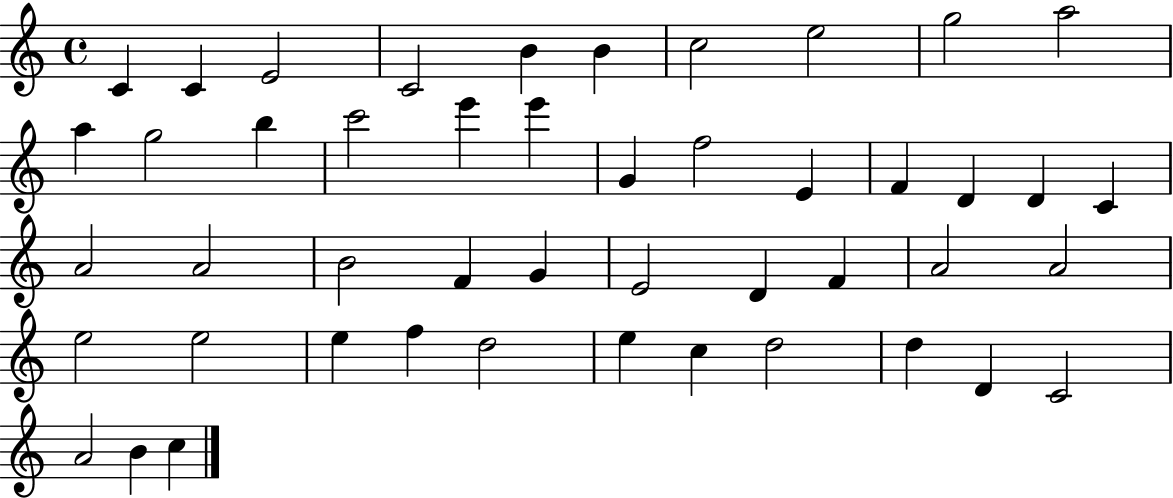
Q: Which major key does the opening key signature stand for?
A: C major